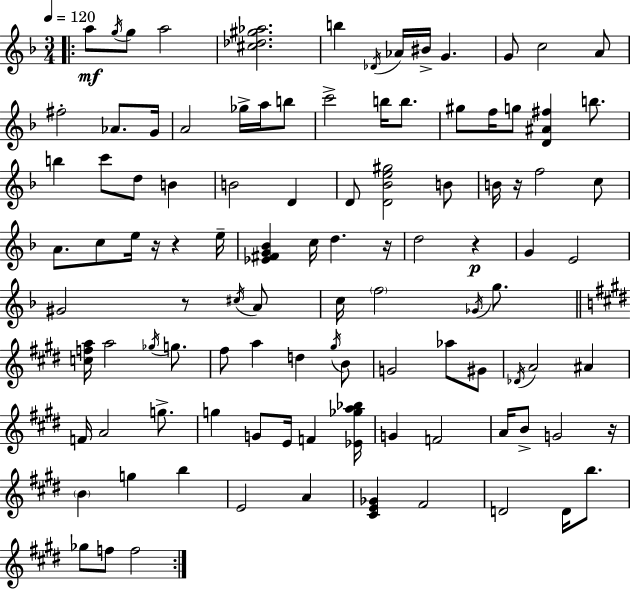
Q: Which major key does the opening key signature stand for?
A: F major